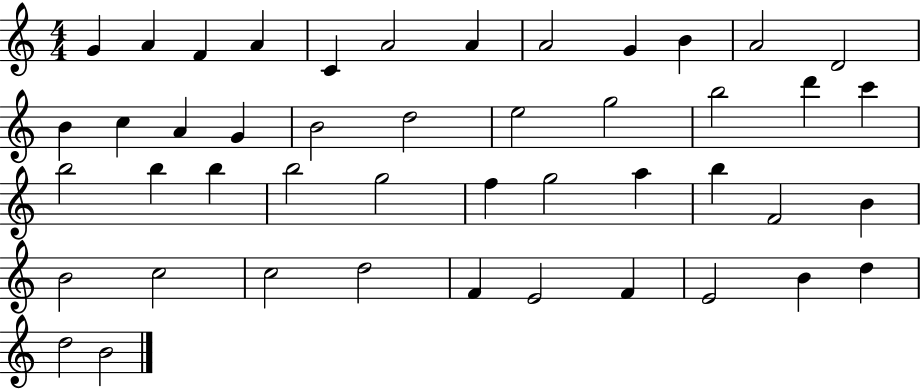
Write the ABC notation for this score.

X:1
T:
M:4/4
L:1/8
K:C
G2 A2 F2 A2 | C2 A4 A2 | A4 G2 B2 | A4 D4 |
B2 c2 A2 G2 | B4 d4 | e4 g4 | b4 d'2 c'2 |
b4 b2 b2 | b4 g4 | f2 g4 a2 | b2 F4 B2 |
B4 c4 | c4 d4 | F2 E4 F2 | E4 B2 d2 |
d4 B4 |]